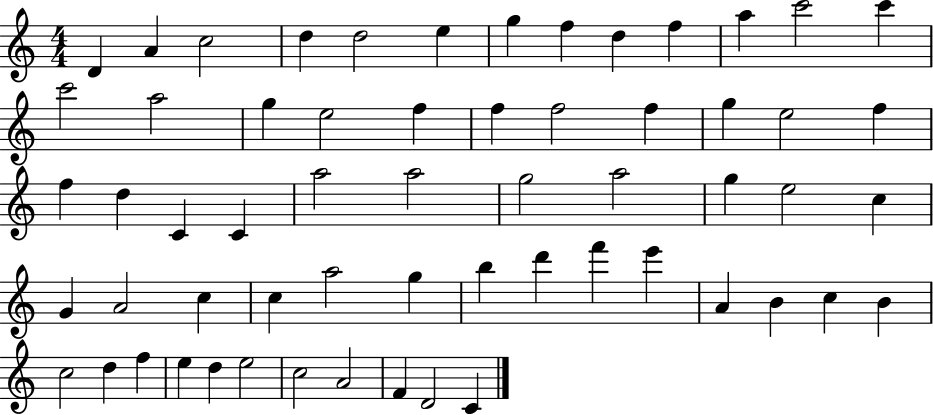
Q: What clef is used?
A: treble